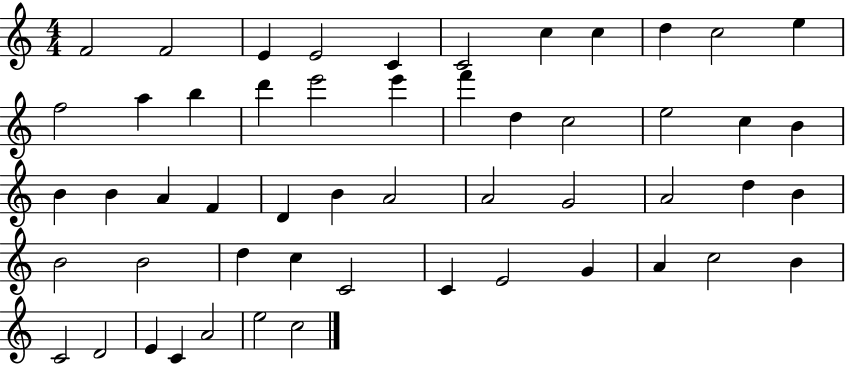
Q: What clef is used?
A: treble